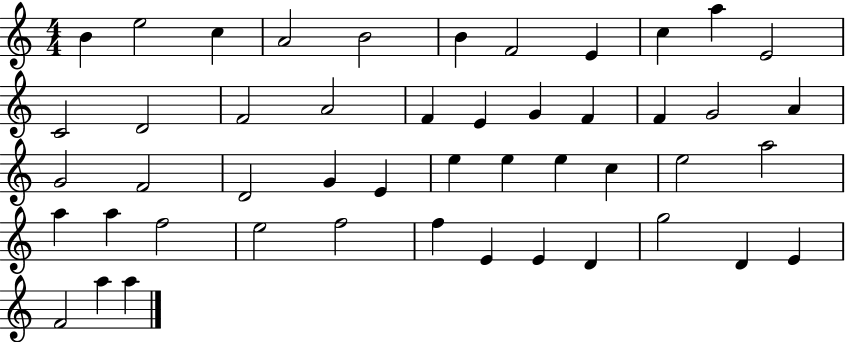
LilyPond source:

{
  \clef treble
  \numericTimeSignature
  \time 4/4
  \key c \major
  b'4 e''2 c''4 | a'2 b'2 | b'4 f'2 e'4 | c''4 a''4 e'2 | \break c'2 d'2 | f'2 a'2 | f'4 e'4 g'4 f'4 | f'4 g'2 a'4 | \break g'2 f'2 | d'2 g'4 e'4 | e''4 e''4 e''4 c''4 | e''2 a''2 | \break a''4 a''4 f''2 | e''2 f''2 | f''4 e'4 e'4 d'4 | g''2 d'4 e'4 | \break f'2 a''4 a''4 | \bar "|."
}